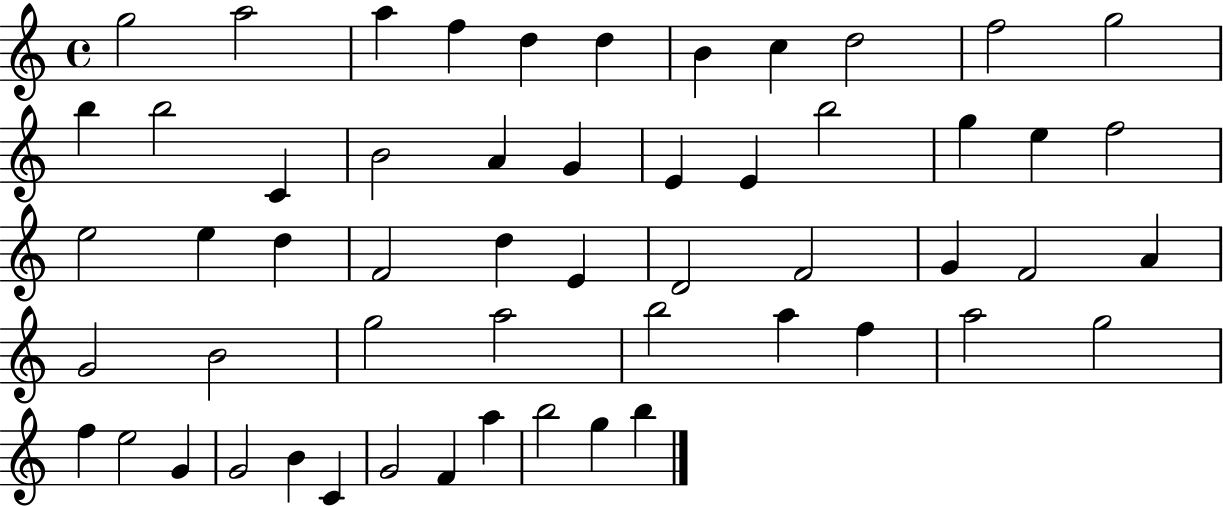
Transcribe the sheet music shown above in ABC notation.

X:1
T:
M:C
L:1/8
K:C
g4 a4 | a2 f2 d2 d2 | B2 c2 d4 | f4 g4 |
b2 b4 C2 | B4 A2 G2 | E2 E2 b4 | g2 e2 f4 |
e4 e2 d2 | F4 d2 E2 | D4 F4 | G2 F4 A2 |
G4 B4 | g4 a4 | b4 a2 f2 | a4 g4 |
f2 e4 G2 | G4 B2 C2 | G4 F2 a2 | b4 g2 b2 |]